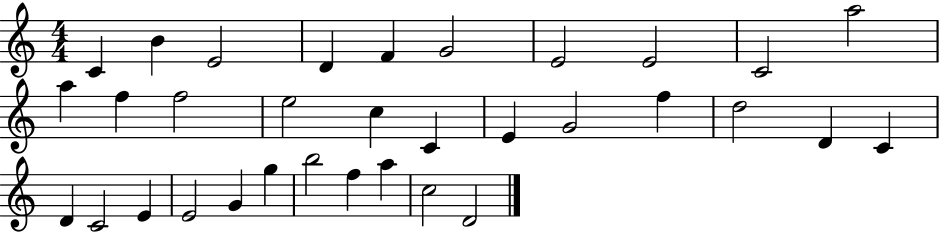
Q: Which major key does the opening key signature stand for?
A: C major